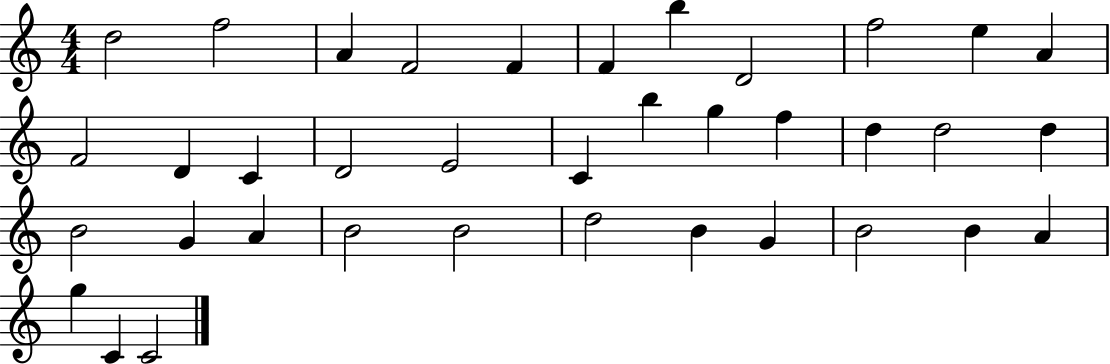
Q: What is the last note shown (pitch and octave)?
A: C4